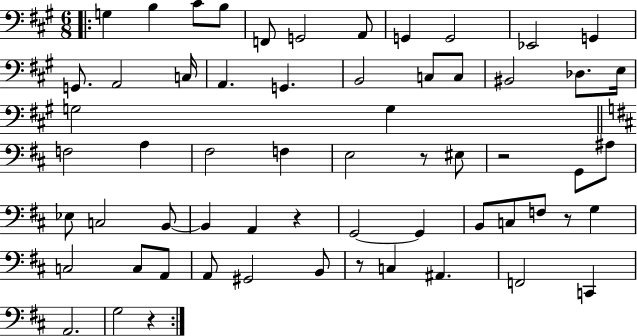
X:1
T:
M:6/8
L:1/8
K:A clef=bass
|: =G,2 B,2 C B, | =F,, =G,,4 A,, | =G,,2 =G,,4 | _E,,4 =G,,2 |
=G,,3/2 A,,4 =C,/2 | A,,3 =G,,3 | B,,4 =C, =C, | ^B,,4 _D,3/2 E,/2 |
=G,4 =G,2 ||
K:D clef=bass
=F,4 A,2 | F,4 =F,2 | E,4 z ^E, | z4 G,, ^A, |
_E, =C,4 B,,- | B,,2 A,,2 z2 | G,,4- G,,2 | B,, =C, =F, z G,2 |
=C,4 =C, A,, | A,, ^G,,4 B,, | z =C,2 ^A,,3 | =F,,4 =C,,2 |
A,,6 | G,4 z2 :|